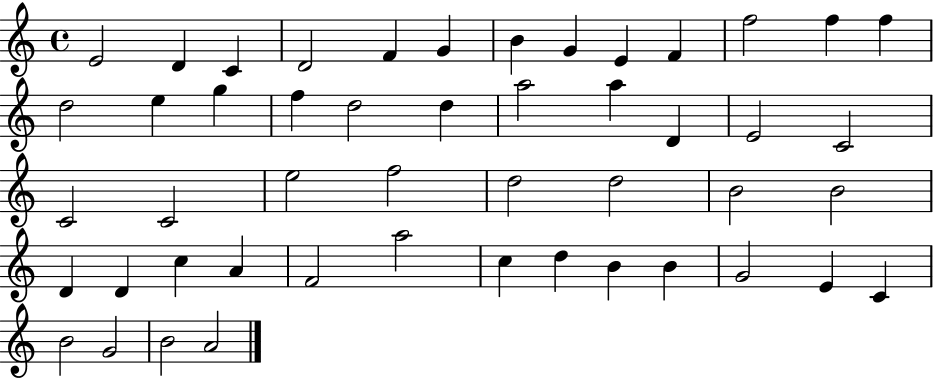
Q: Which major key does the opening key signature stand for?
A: C major